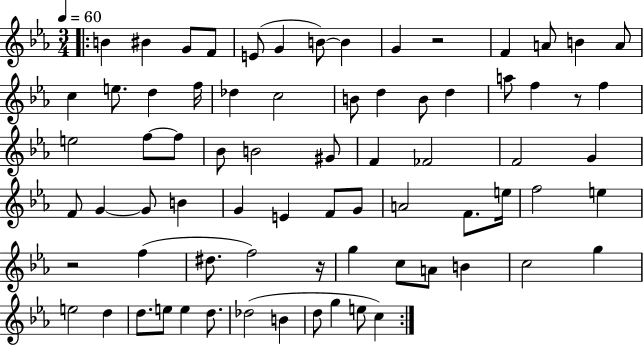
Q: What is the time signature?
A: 3/4